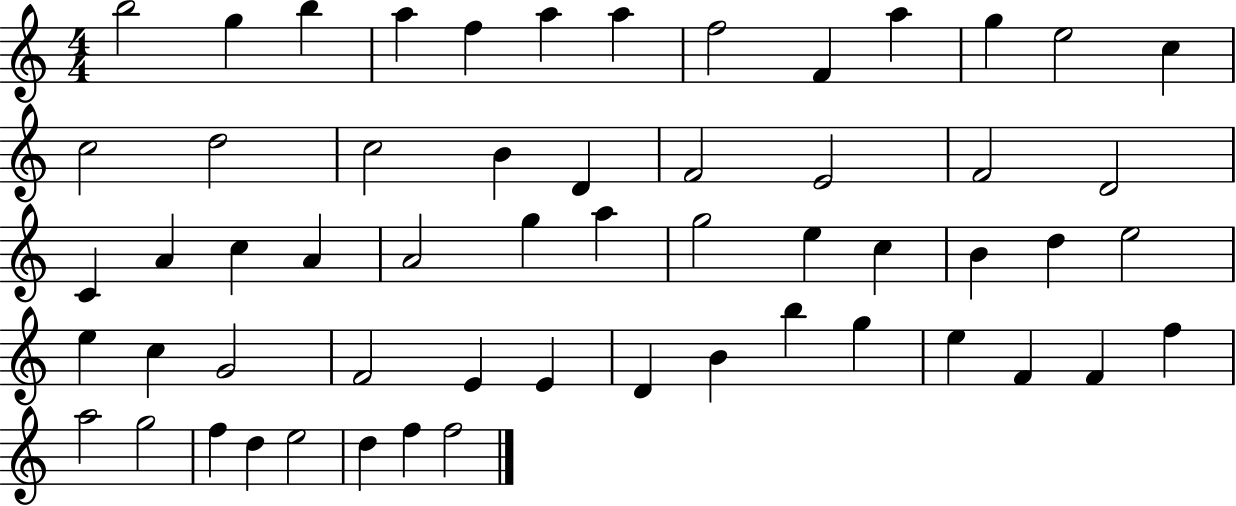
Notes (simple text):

B5/h G5/q B5/q A5/q F5/q A5/q A5/q F5/h F4/q A5/q G5/q E5/h C5/q C5/h D5/h C5/h B4/q D4/q F4/h E4/h F4/h D4/h C4/q A4/q C5/q A4/q A4/h G5/q A5/q G5/h E5/q C5/q B4/q D5/q E5/h E5/q C5/q G4/h F4/h E4/q E4/q D4/q B4/q B5/q G5/q E5/q F4/q F4/q F5/q A5/h G5/h F5/q D5/q E5/h D5/q F5/q F5/h